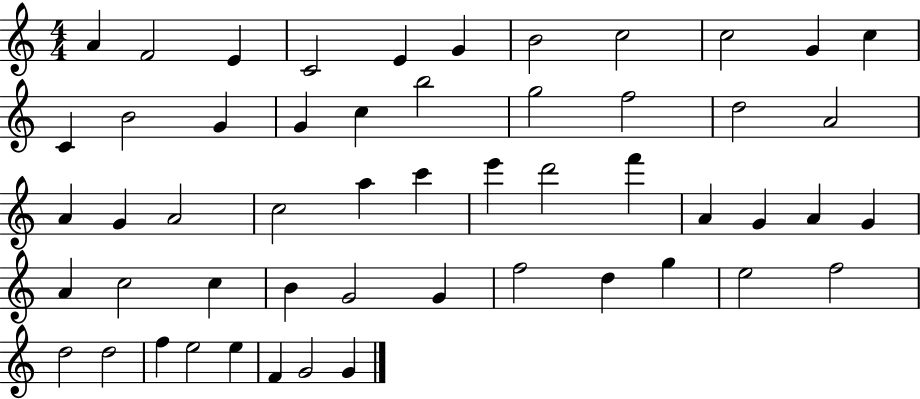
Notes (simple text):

A4/q F4/h E4/q C4/h E4/q G4/q B4/h C5/h C5/h G4/q C5/q C4/q B4/h G4/q G4/q C5/q B5/h G5/h F5/h D5/h A4/h A4/q G4/q A4/h C5/h A5/q C6/q E6/q D6/h F6/q A4/q G4/q A4/q G4/q A4/q C5/h C5/q B4/q G4/h G4/q F5/h D5/q G5/q E5/h F5/h D5/h D5/h F5/q E5/h E5/q F4/q G4/h G4/q